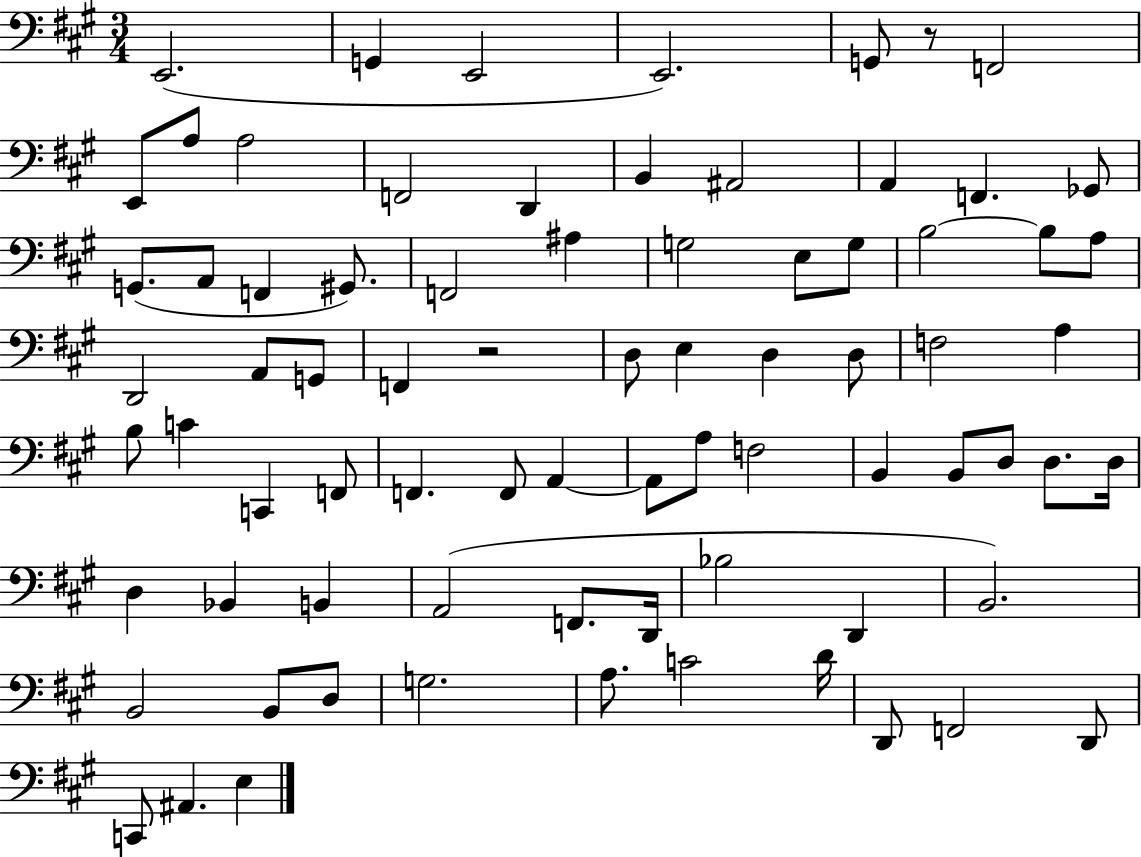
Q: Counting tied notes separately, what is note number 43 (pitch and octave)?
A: F2